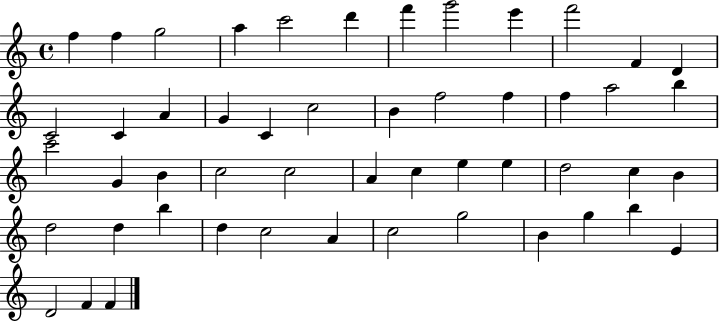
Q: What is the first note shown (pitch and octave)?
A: F5